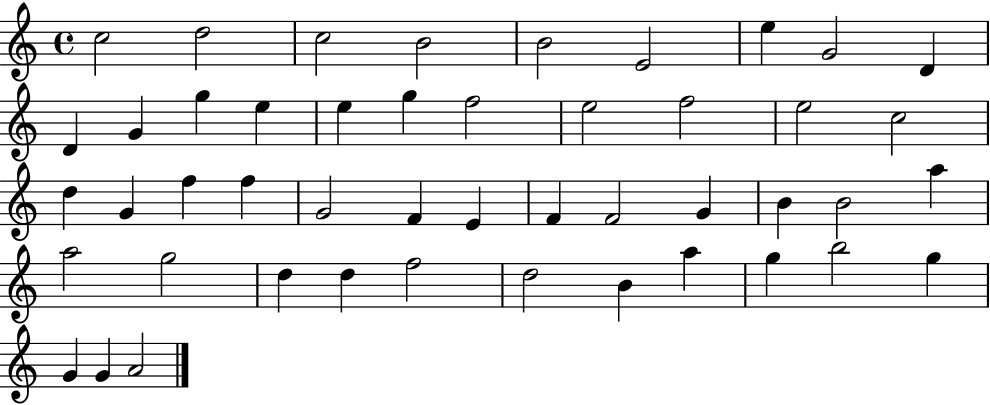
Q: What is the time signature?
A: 4/4